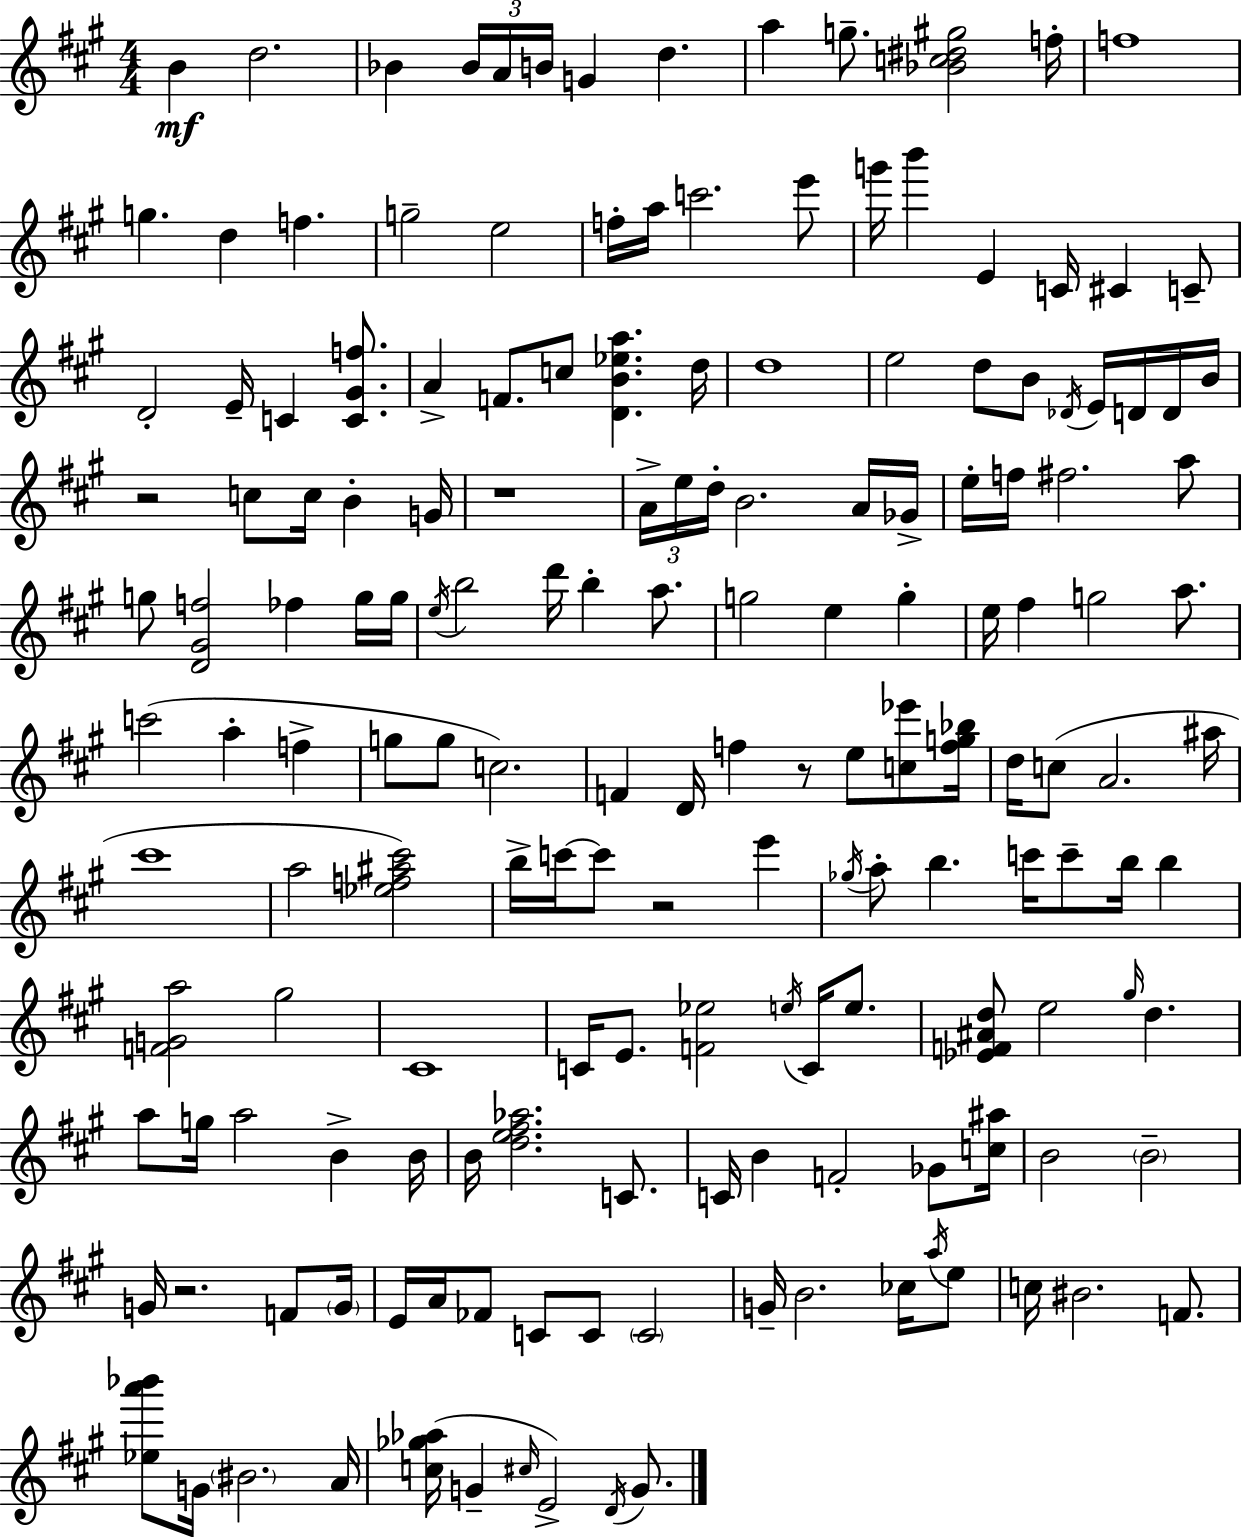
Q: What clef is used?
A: treble